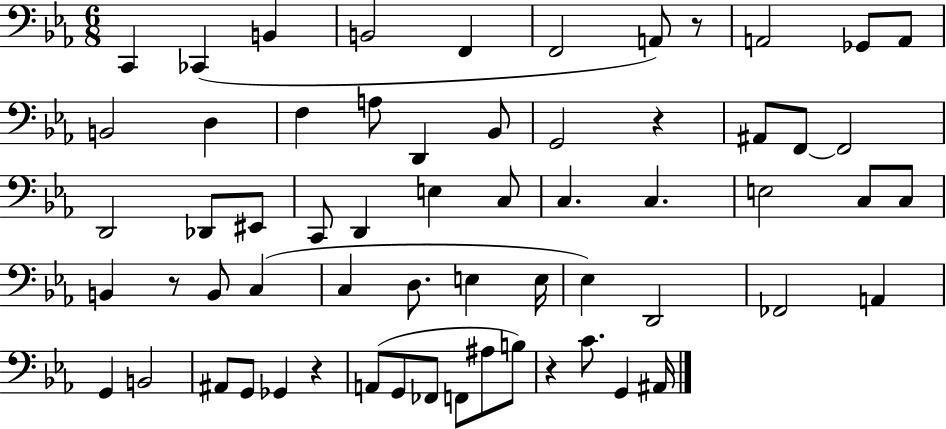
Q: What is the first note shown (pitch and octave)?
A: C2